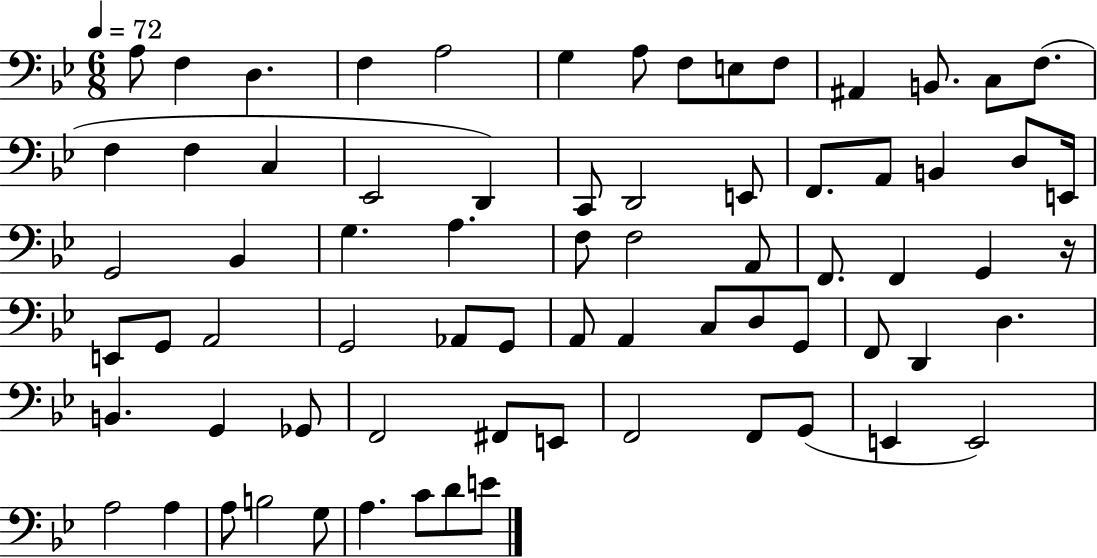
{
  \clef bass
  \numericTimeSignature
  \time 6/8
  \key bes \major
  \tempo 4 = 72
  a8 f4 d4. | f4 a2 | g4 a8 f8 e8 f8 | ais,4 b,8. c8 f8.( | \break f4 f4 c4 | ees,2 d,4) | c,8 d,2 e,8 | f,8. a,8 b,4 d8 e,16 | \break g,2 bes,4 | g4. a4. | f8 f2 a,8 | f,8. f,4 g,4 r16 | \break e,8 g,8 a,2 | g,2 aes,8 g,8 | a,8 a,4 c8 d8 g,8 | f,8 d,4 d4. | \break b,4. g,4 ges,8 | f,2 fis,8 e,8 | f,2 f,8 g,8( | e,4 e,2) | \break a2 a4 | a8 b2 g8 | a4. c'8 d'8 e'8 | \bar "|."
}